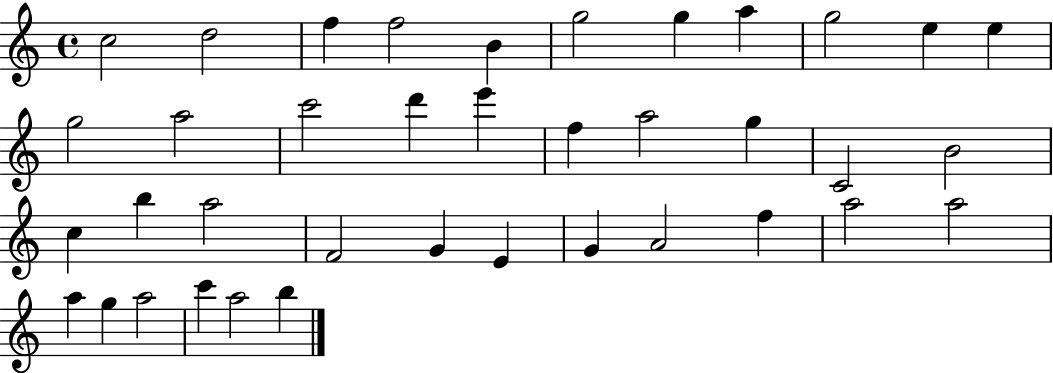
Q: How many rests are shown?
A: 0